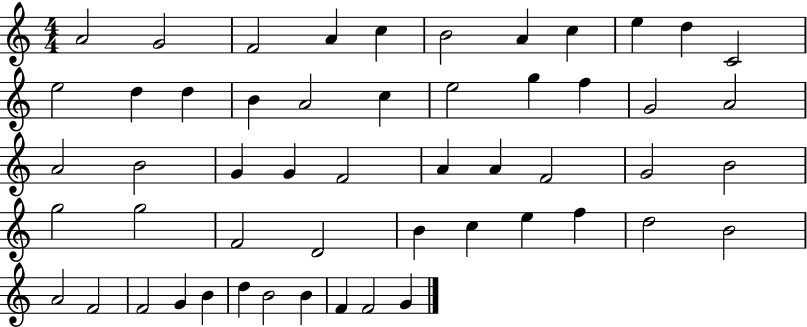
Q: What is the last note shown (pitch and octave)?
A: G4